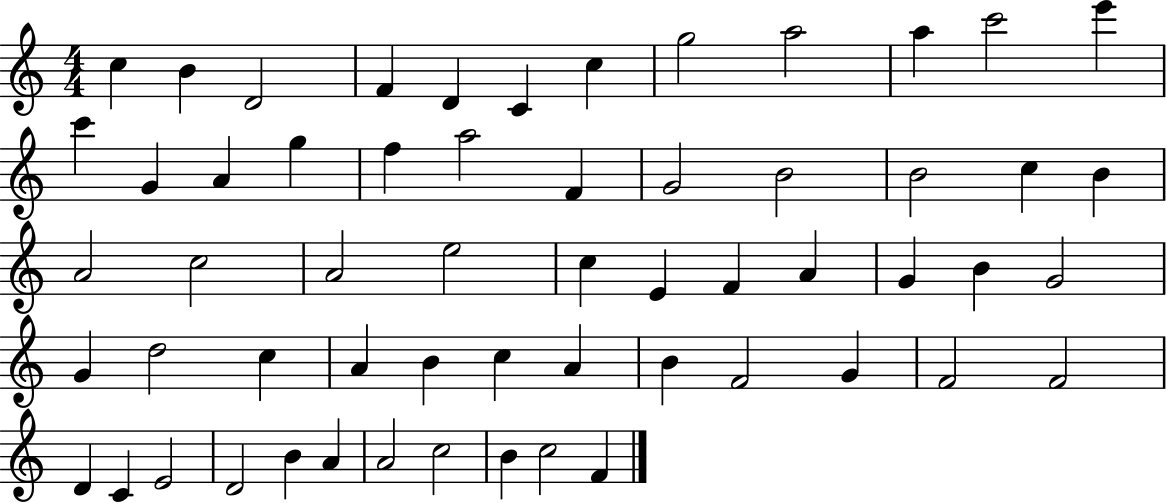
{
  \clef treble
  \numericTimeSignature
  \time 4/4
  \key c \major
  c''4 b'4 d'2 | f'4 d'4 c'4 c''4 | g''2 a''2 | a''4 c'''2 e'''4 | \break c'''4 g'4 a'4 g''4 | f''4 a''2 f'4 | g'2 b'2 | b'2 c''4 b'4 | \break a'2 c''2 | a'2 e''2 | c''4 e'4 f'4 a'4 | g'4 b'4 g'2 | \break g'4 d''2 c''4 | a'4 b'4 c''4 a'4 | b'4 f'2 g'4 | f'2 f'2 | \break d'4 c'4 e'2 | d'2 b'4 a'4 | a'2 c''2 | b'4 c''2 f'4 | \break \bar "|."
}